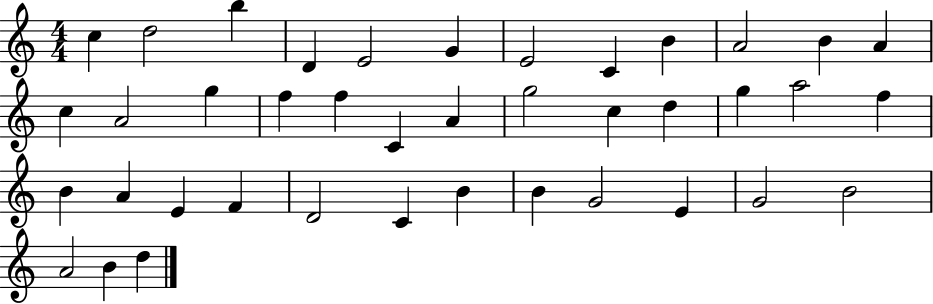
{
  \clef treble
  \numericTimeSignature
  \time 4/4
  \key c \major
  c''4 d''2 b''4 | d'4 e'2 g'4 | e'2 c'4 b'4 | a'2 b'4 a'4 | \break c''4 a'2 g''4 | f''4 f''4 c'4 a'4 | g''2 c''4 d''4 | g''4 a''2 f''4 | \break b'4 a'4 e'4 f'4 | d'2 c'4 b'4 | b'4 g'2 e'4 | g'2 b'2 | \break a'2 b'4 d''4 | \bar "|."
}